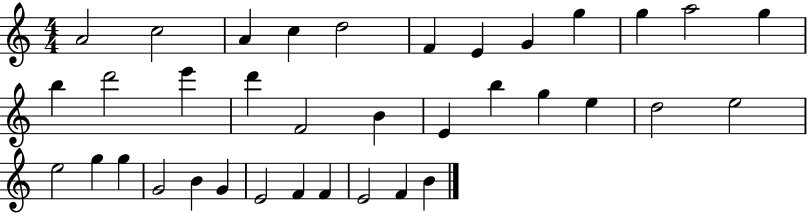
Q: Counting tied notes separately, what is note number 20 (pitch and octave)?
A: B5